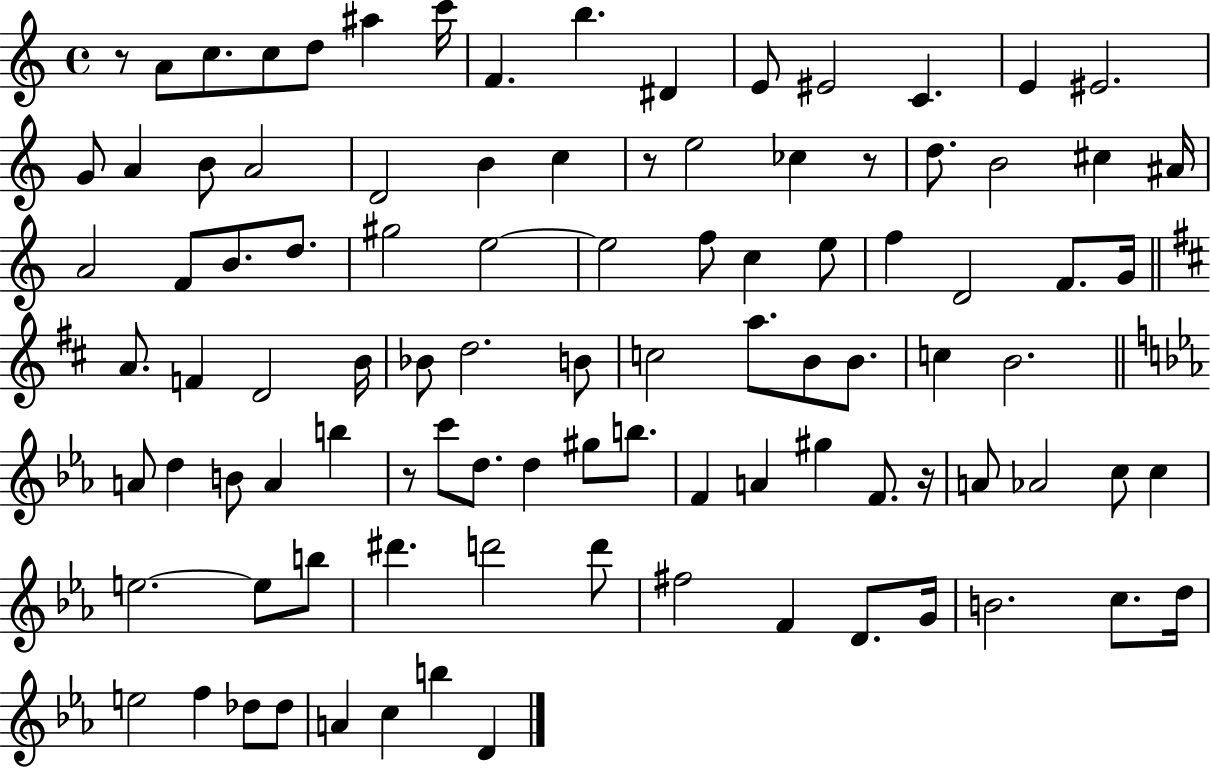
R/e A4/e C5/e. C5/e D5/e A#5/q C6/s F4/q. B5/q. D#4/q E4/e E#4/h C4/q. E4/q E#4/h. G4/e A4/q B4/e A4/h D4/h B4/q C5/q R/e E5/h Cb5/q R/e D5/e. B4/h C#5/q A#4/s A4/h F4/e B4/e. D5/e. G#5/h E5/h E5/h F5/e C5/q E5/e F5/q D4/h F4/e. G4/s A4/e. F4/q D4/h B4/s Bb4/e D5/h. B4/e C5/h A5/e. B4/e B4/e. C5/q B4/h. A4/e D5/q B4/e A4/q B5/q R/e C6/e D5/e. D5/q G#5/e B5/e. F4/q A4/q G#5/q F4/e. R/s A4/e Ab4/h C5/e C5/q E5/h. E5/e B5/e D#6/q. D6/h D6/e F#5/h F4/q D4/e. G4/s B4/h. C5/e. D5/s E5/h F5/q Db5/e Db5/e A4/q C5/q B5/q D4/q